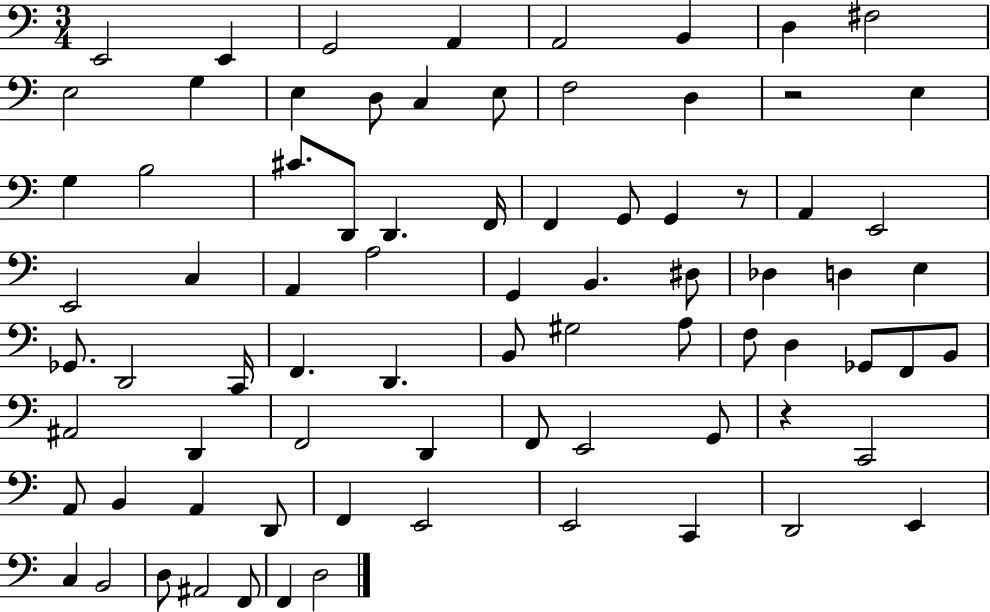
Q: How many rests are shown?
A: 3